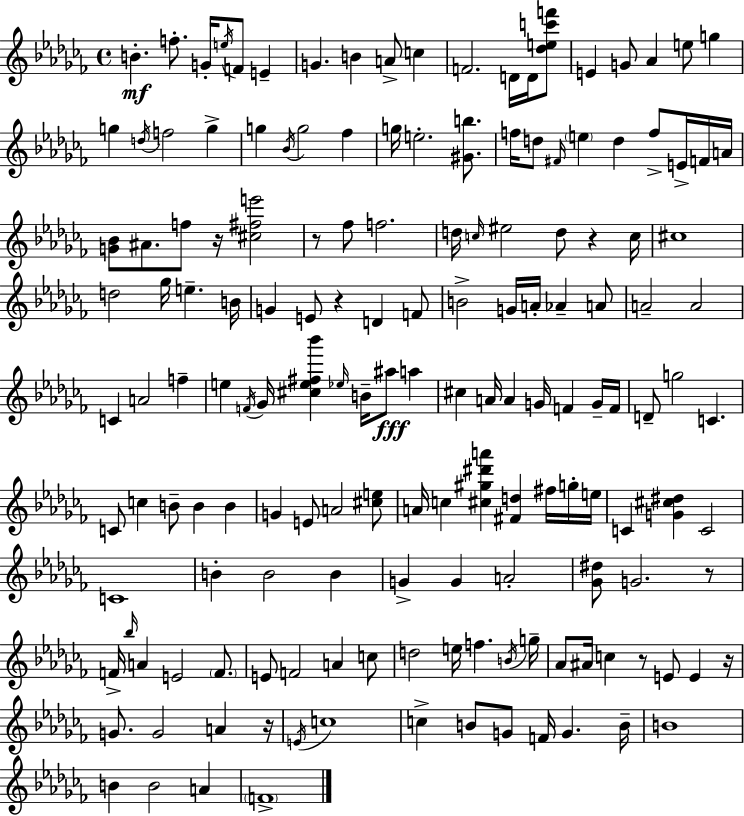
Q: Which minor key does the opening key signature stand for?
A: Ab minor